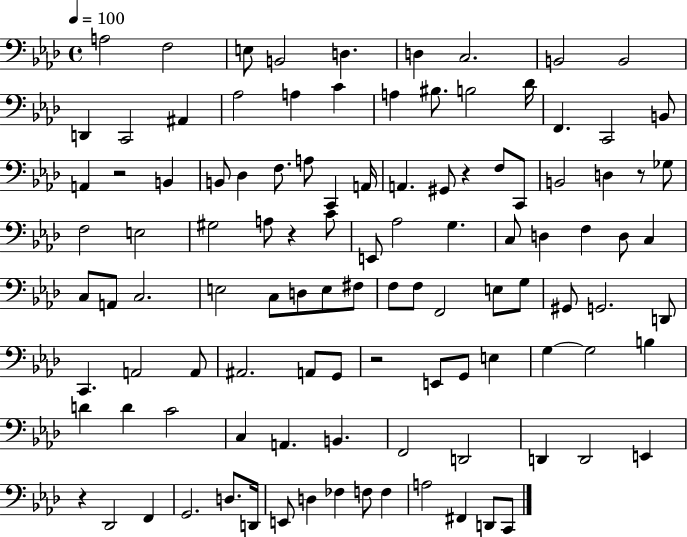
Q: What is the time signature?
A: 4/4